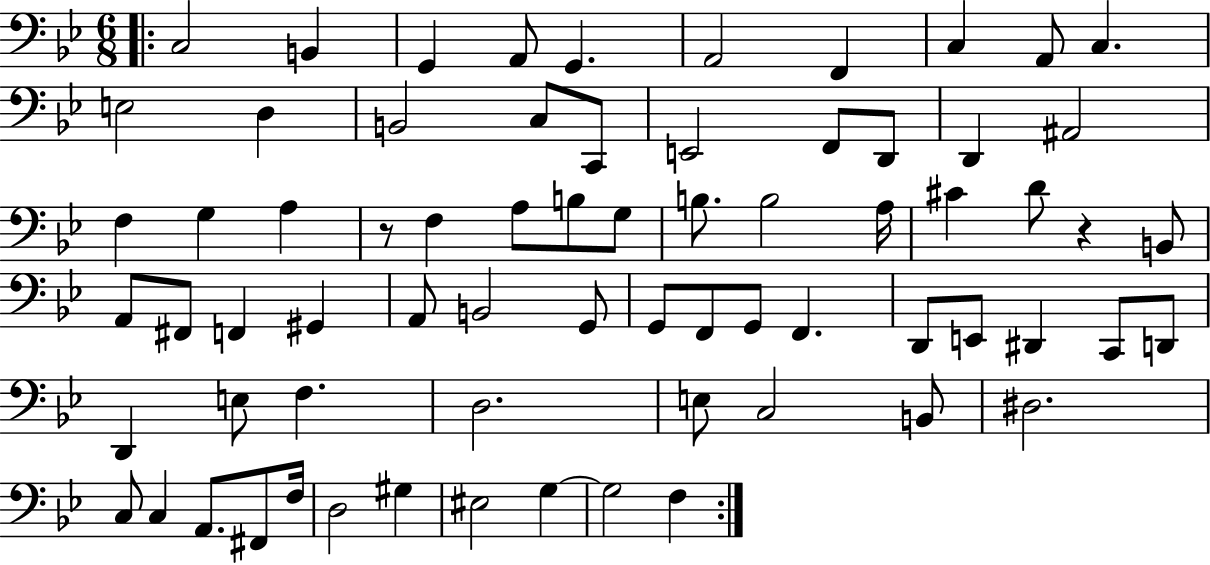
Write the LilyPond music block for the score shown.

{
  \clef bass
  \numericTimeSignature
  \time 6/8
  \key bes \major
  \repeat volta 2 { \bar ".|:" c2 b,4 | g,4 a,8 g,4. | a,2 f,4 | c4 a,8 c4. | \break e2 d4 | b,2 c8 c,8 | e,2 f,8 d,8 | d,4 ais,2 | \break f4 g4 a4 | r8 f4 a8 b8 g8 | b8. b2 a16 | cis'4 d'8 r4 b,8 | \break a,8 fis,8 f,4 gis,4 | a,8 b,2 g,8 | g,8 f,8 g,8 f,4. | d,8 e,8 dis,4 c,8 d,8 | \break d,4 e8 f4. | d2. | e8 c2 b,8 | dis2. | \break c8 c4 a,8. fis,8 f16 | d2 gis4 | eis2 g4~ | g2 f4 | \break }
}